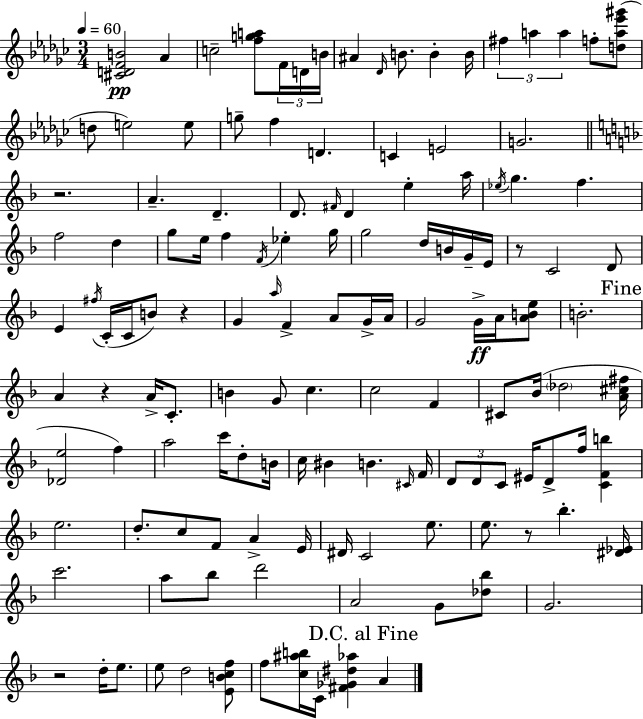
X:1
T:
M:3/4
L:1/8
Q:1/4=60
K:Ebm
!pp![^C=DF=B]4 A2 | !tenuto!=c4 [f=g=a] (3F/2 =D/2 =B/2 | ^A2 {D/2} =B3/2 .=B2 =B/2 | (3^f2 =a2 =a2 .=f ([=d=ae'^g'] |
=d =e4) =e | !tenuto!=g f2 =D3 | =C2 =E4 | =G6 ||
K:Dm
z6 | !tenuto!A3 !tenuto!D3 | D3/2 {^F/2} D2 .e2 a/2 | {/_e/2} g3 f3 |
f4 d2 | g e/2 f2 {/F/2} ._e2 g/2 | g4 d/2 =B/2 !tenuto!G/2 E/2 | z C4 D |
E2 {/^f/2} (.C/2 C/2 =B) z2 | G2 {a/2} !accent!F2 A !accent!G/2 A/2 | G4 !ff!!accent!G/2 A/2 [A=Be] | .=B6 "^Fine"|
A2 z2 !accent!A/2 .C3/2 | =B2 G c3 | c4 F2 | ^C (B/2 _d4 [A^c^f]/2 |
[_De]4 f2) | a4 c'/2 .d =B/2 | c/2 ^B2 =B3 {^C/2} F/2 | (3D D C ^E/2 !accent!D f/2 [CF=b]2 |
e6 | .d3/2 c F !accent!A2 E/2 | ^D/2 C4 e3/2 | e3/2 z .b3 [^D_E]/2 |
c'6 | a b d'4 | A4 G [_db] | G6 |
z4 .d/2 e3/2 | e d4 [E=Bcf] | f [c^a=b]/2 C/2 [^F_G^d_a]2 =A2 "^D.C. al Fine"|]